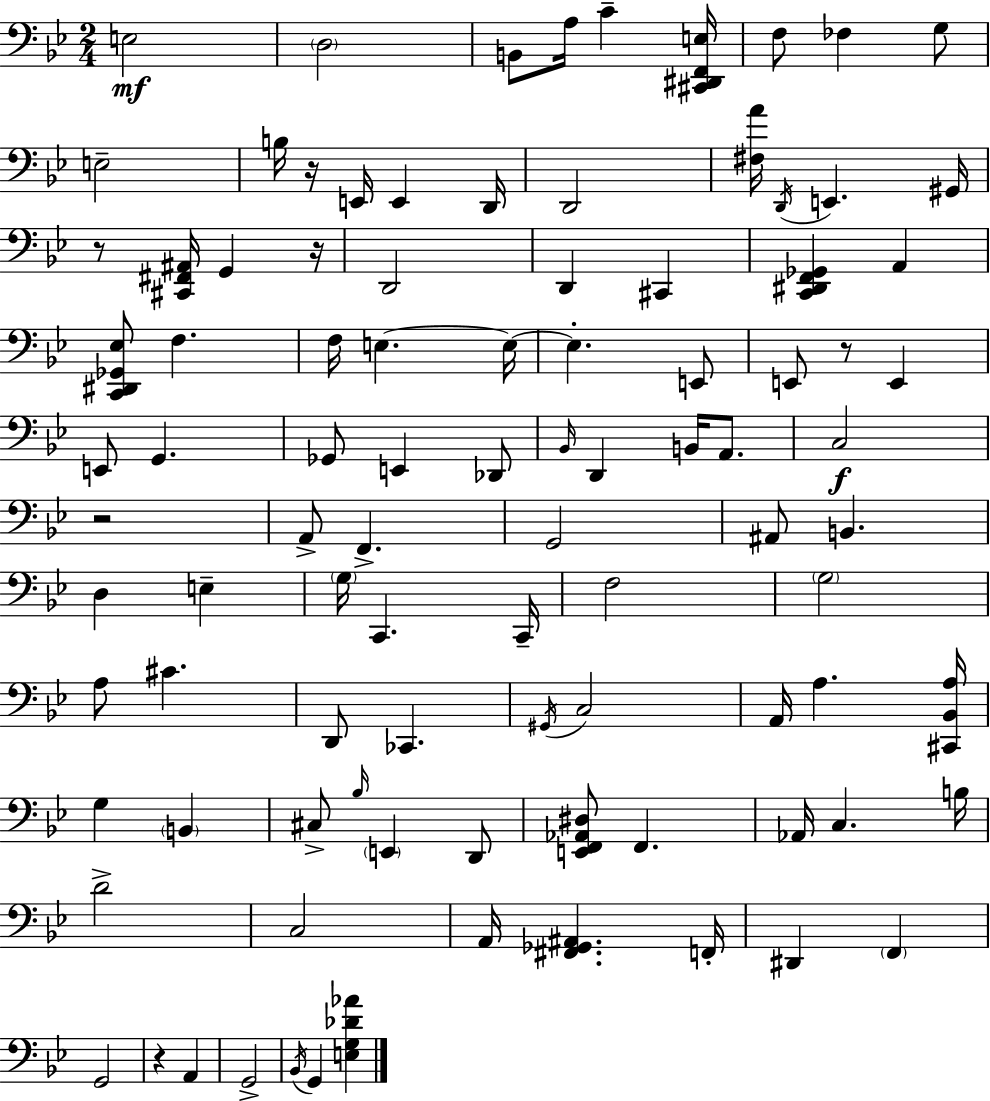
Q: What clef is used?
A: bass